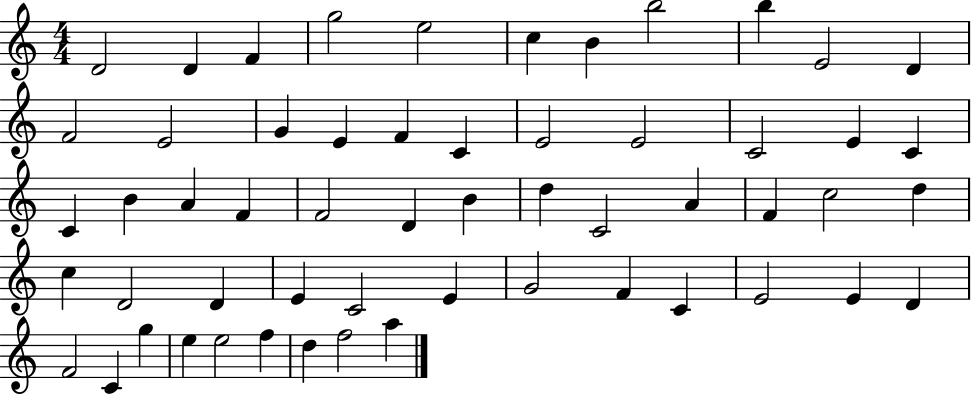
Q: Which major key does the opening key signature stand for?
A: C major